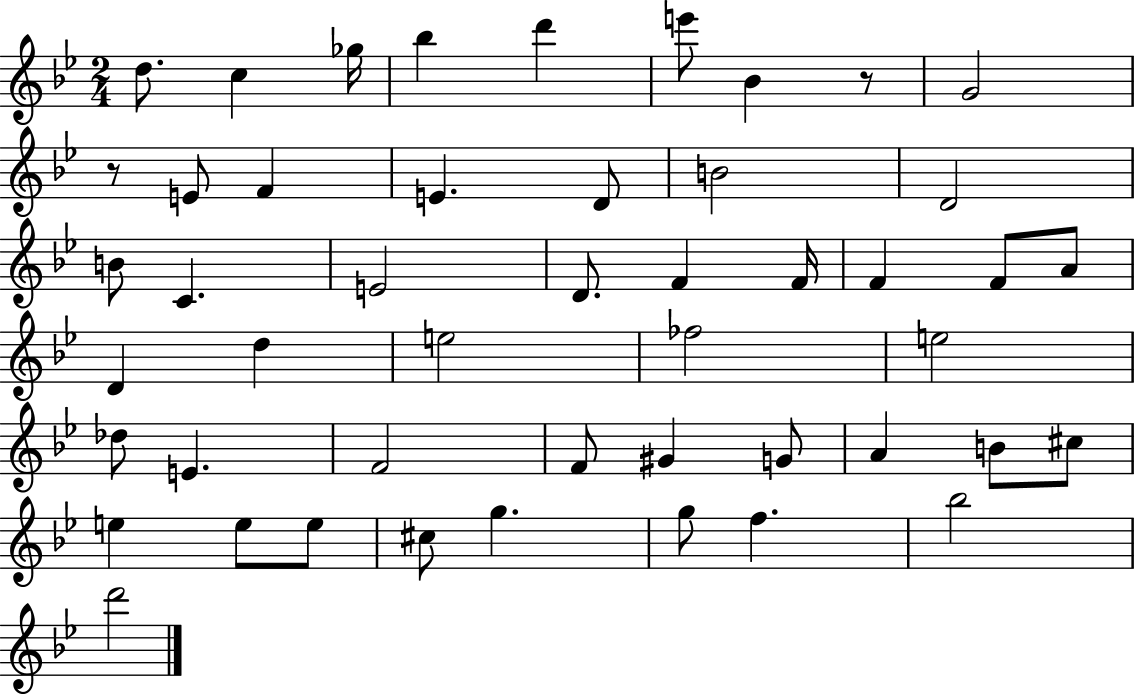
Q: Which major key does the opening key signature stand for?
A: Bb major